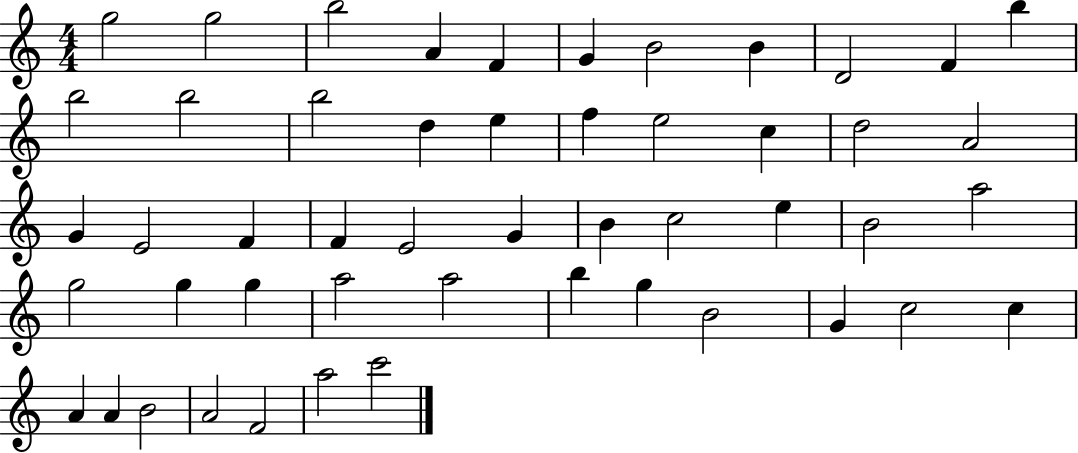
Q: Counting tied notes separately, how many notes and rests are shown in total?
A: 50